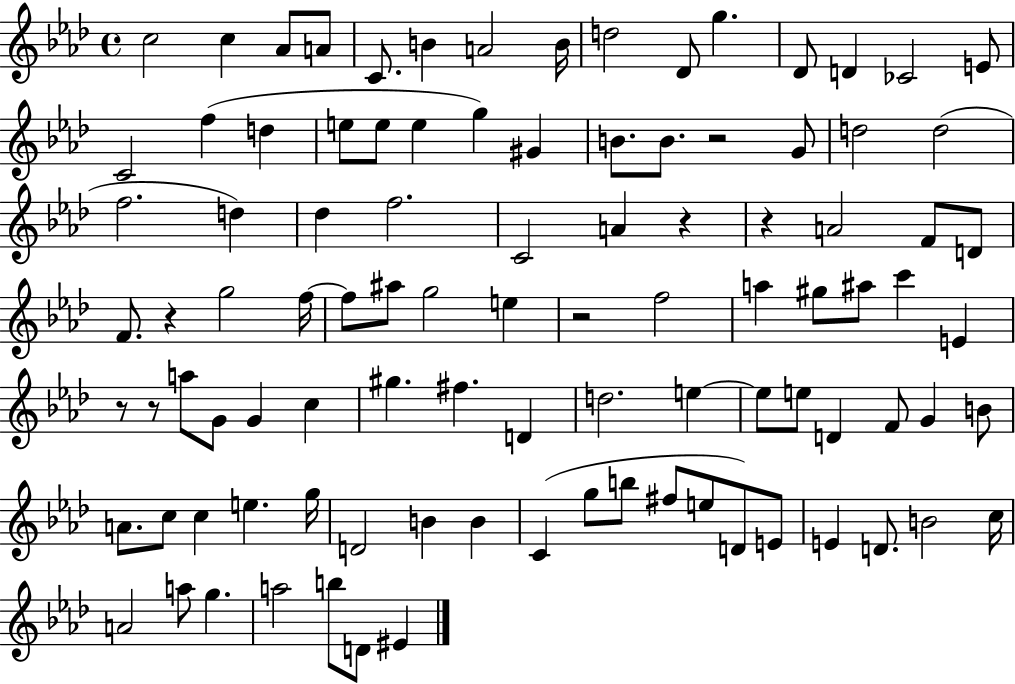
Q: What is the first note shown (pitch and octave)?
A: C5